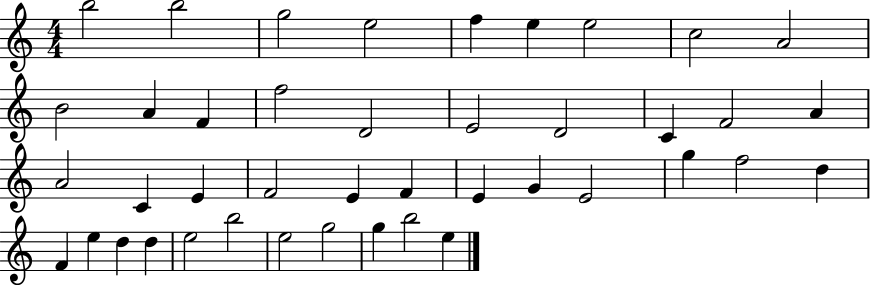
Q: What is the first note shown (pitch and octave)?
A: B5